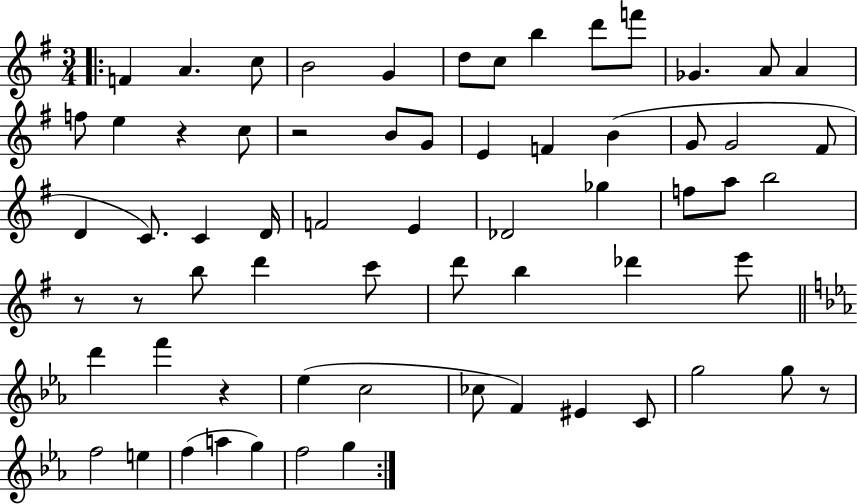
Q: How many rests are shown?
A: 6